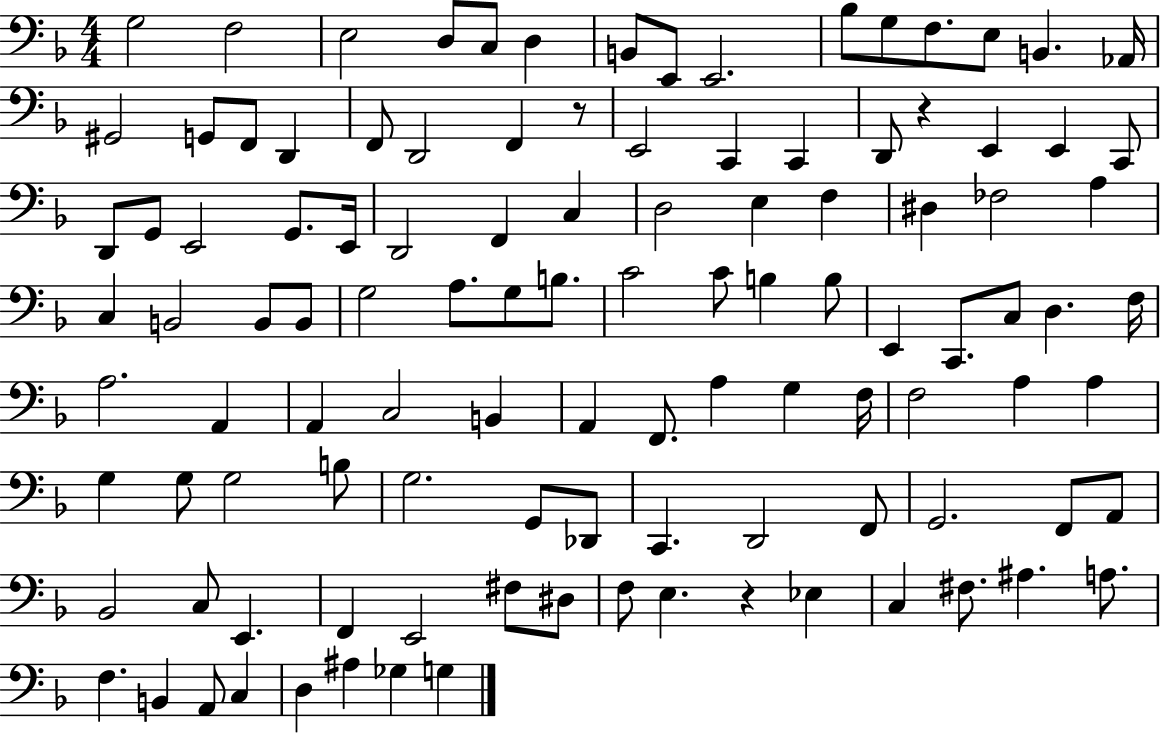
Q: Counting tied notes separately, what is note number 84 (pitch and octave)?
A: G2